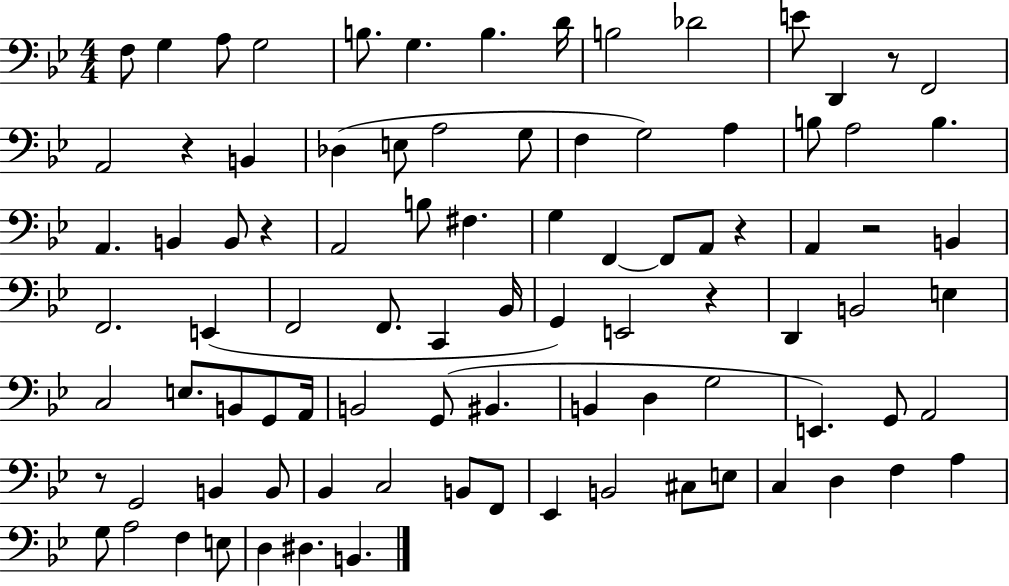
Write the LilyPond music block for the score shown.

{
  \clef bass
  \numericTimeSignature
  \time 4/4
  \key bes \major
  f8 g4 a8 g2 | b8. g4. b4. d'16 | b2 des'2 | e'8 d,4 r8 f,2 | \break a,2 r4 b,4 | des4( e8 a2 g8 | f4 g2) a4 | b8 a2 b4. | \break a,4. b,4 b,8 r4 | a,2 b8 fis4. | g4 f,4~ f,8 a,8 r4 | a,4 r2 b,4 | \break f,2. e,4( | f,2 f,8. c,4 bes,16 | g,4) e,2 r4 | d,4 b,2 e4 | \break c2 e8. b,8 g,8 a,16 | b,2 g,8( bis,4. | b,4 d4 g2 | e,4.) g,8 a,2 | \break r8 g,2 b,4 b,8 | bes,4 c2 b,8 f,8 | ees,4 b,2 cis8 e8 | c4 d4 f4 a4 | \break g8 a2 f4 e8 | d4 dis4. b,4. | \bar "|."
}